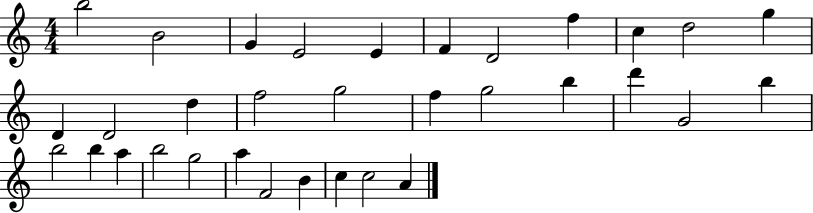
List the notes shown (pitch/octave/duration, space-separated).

B5/h B4/h G4/q E4/h E4/q F4/q D4/h F5/q C5/q D5/h G5/q D4/q D4/h D5/q F5/h G5/h F5/q G5/h B5/q D6/q G4/h B5/q B5/h B5/q A5/q B5/h G5/h A5/q F4/h B4/q C5/q C5/h A4/q